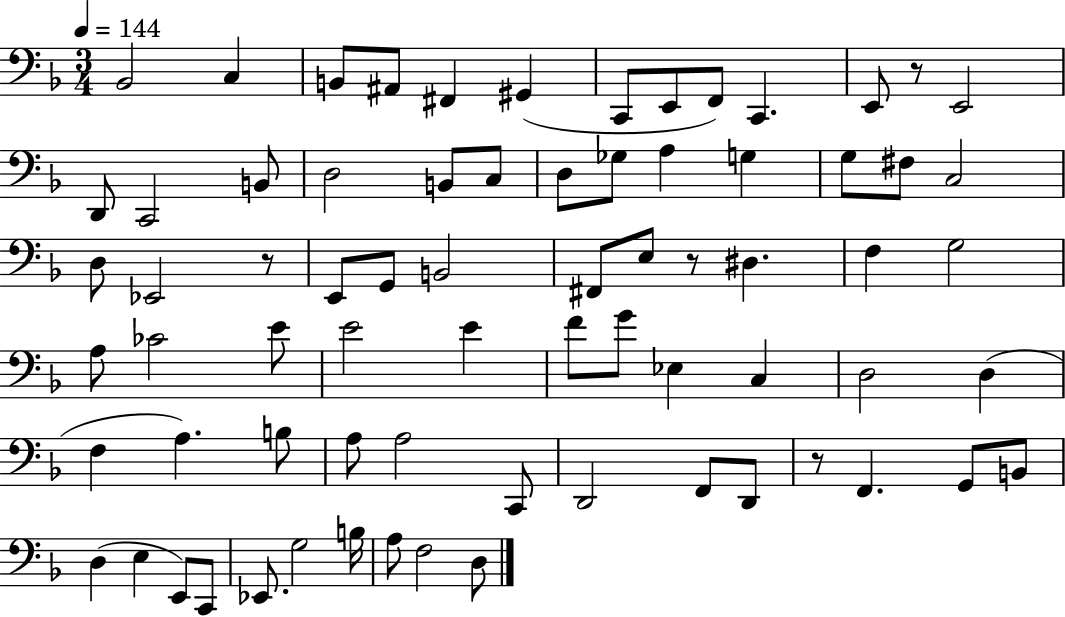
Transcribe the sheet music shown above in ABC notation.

X:1
T:
M:3/4
L:1/8
Q:1/4=144
K:F clef=bass
B,,4 C,2 | =B,, ^A,, ^F,,2 (^G,,2 | C,, E,, F,,) C,,3 | E,, z E,,4 |
D,, C,,4 =B,, | D,4 =B,, C, | D, _G, A,2 =G,2 | G, ^F, C,4 |
D, _E,,4 z | E,, G,, =B,,4 | ^F,, E, z ^D,3 | F,2 G,4 |
A, _C4 E | E4 E2 | F G _E,2 C,2 | D,4 (D,2 |
F,2 A,3) =B, | A, A,4 C,, | D,,4 F,, D,, | z F,,3 G,, =B,, |
(D,2 E,2 E,,) C,, | _E,,3/2 G,4 =B,/2 | A, F,4 D, |]